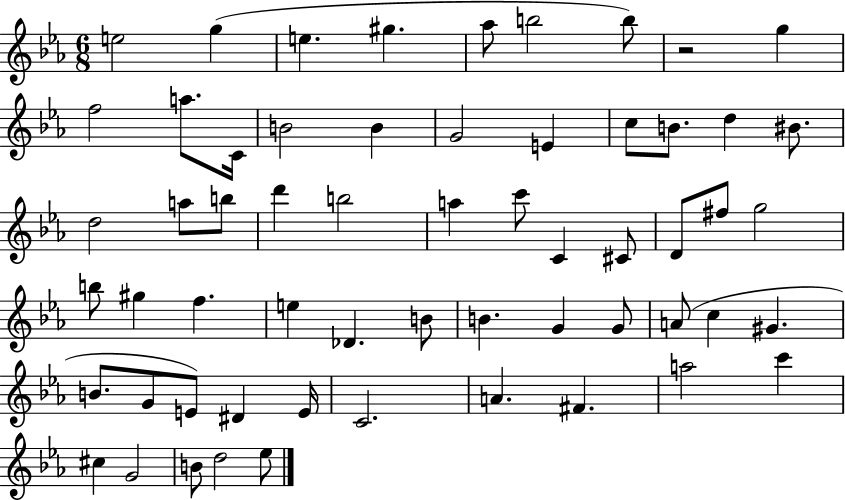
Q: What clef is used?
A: treble